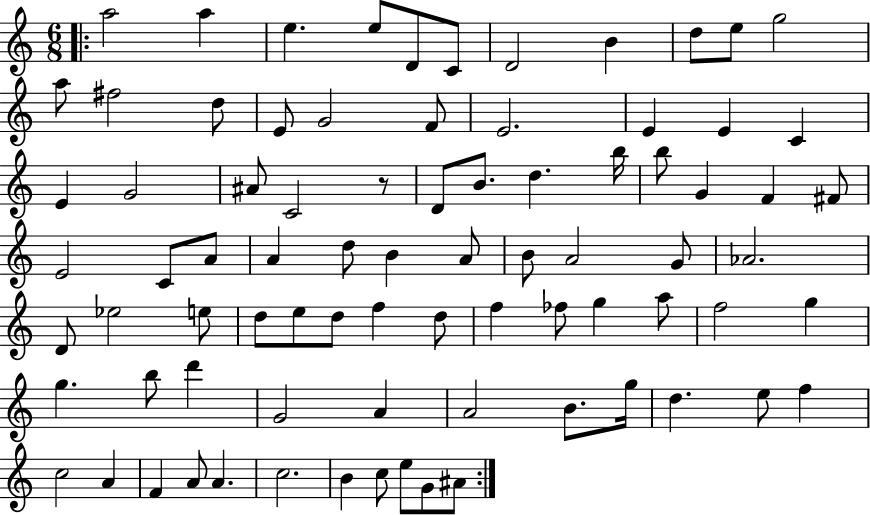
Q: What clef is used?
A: treble